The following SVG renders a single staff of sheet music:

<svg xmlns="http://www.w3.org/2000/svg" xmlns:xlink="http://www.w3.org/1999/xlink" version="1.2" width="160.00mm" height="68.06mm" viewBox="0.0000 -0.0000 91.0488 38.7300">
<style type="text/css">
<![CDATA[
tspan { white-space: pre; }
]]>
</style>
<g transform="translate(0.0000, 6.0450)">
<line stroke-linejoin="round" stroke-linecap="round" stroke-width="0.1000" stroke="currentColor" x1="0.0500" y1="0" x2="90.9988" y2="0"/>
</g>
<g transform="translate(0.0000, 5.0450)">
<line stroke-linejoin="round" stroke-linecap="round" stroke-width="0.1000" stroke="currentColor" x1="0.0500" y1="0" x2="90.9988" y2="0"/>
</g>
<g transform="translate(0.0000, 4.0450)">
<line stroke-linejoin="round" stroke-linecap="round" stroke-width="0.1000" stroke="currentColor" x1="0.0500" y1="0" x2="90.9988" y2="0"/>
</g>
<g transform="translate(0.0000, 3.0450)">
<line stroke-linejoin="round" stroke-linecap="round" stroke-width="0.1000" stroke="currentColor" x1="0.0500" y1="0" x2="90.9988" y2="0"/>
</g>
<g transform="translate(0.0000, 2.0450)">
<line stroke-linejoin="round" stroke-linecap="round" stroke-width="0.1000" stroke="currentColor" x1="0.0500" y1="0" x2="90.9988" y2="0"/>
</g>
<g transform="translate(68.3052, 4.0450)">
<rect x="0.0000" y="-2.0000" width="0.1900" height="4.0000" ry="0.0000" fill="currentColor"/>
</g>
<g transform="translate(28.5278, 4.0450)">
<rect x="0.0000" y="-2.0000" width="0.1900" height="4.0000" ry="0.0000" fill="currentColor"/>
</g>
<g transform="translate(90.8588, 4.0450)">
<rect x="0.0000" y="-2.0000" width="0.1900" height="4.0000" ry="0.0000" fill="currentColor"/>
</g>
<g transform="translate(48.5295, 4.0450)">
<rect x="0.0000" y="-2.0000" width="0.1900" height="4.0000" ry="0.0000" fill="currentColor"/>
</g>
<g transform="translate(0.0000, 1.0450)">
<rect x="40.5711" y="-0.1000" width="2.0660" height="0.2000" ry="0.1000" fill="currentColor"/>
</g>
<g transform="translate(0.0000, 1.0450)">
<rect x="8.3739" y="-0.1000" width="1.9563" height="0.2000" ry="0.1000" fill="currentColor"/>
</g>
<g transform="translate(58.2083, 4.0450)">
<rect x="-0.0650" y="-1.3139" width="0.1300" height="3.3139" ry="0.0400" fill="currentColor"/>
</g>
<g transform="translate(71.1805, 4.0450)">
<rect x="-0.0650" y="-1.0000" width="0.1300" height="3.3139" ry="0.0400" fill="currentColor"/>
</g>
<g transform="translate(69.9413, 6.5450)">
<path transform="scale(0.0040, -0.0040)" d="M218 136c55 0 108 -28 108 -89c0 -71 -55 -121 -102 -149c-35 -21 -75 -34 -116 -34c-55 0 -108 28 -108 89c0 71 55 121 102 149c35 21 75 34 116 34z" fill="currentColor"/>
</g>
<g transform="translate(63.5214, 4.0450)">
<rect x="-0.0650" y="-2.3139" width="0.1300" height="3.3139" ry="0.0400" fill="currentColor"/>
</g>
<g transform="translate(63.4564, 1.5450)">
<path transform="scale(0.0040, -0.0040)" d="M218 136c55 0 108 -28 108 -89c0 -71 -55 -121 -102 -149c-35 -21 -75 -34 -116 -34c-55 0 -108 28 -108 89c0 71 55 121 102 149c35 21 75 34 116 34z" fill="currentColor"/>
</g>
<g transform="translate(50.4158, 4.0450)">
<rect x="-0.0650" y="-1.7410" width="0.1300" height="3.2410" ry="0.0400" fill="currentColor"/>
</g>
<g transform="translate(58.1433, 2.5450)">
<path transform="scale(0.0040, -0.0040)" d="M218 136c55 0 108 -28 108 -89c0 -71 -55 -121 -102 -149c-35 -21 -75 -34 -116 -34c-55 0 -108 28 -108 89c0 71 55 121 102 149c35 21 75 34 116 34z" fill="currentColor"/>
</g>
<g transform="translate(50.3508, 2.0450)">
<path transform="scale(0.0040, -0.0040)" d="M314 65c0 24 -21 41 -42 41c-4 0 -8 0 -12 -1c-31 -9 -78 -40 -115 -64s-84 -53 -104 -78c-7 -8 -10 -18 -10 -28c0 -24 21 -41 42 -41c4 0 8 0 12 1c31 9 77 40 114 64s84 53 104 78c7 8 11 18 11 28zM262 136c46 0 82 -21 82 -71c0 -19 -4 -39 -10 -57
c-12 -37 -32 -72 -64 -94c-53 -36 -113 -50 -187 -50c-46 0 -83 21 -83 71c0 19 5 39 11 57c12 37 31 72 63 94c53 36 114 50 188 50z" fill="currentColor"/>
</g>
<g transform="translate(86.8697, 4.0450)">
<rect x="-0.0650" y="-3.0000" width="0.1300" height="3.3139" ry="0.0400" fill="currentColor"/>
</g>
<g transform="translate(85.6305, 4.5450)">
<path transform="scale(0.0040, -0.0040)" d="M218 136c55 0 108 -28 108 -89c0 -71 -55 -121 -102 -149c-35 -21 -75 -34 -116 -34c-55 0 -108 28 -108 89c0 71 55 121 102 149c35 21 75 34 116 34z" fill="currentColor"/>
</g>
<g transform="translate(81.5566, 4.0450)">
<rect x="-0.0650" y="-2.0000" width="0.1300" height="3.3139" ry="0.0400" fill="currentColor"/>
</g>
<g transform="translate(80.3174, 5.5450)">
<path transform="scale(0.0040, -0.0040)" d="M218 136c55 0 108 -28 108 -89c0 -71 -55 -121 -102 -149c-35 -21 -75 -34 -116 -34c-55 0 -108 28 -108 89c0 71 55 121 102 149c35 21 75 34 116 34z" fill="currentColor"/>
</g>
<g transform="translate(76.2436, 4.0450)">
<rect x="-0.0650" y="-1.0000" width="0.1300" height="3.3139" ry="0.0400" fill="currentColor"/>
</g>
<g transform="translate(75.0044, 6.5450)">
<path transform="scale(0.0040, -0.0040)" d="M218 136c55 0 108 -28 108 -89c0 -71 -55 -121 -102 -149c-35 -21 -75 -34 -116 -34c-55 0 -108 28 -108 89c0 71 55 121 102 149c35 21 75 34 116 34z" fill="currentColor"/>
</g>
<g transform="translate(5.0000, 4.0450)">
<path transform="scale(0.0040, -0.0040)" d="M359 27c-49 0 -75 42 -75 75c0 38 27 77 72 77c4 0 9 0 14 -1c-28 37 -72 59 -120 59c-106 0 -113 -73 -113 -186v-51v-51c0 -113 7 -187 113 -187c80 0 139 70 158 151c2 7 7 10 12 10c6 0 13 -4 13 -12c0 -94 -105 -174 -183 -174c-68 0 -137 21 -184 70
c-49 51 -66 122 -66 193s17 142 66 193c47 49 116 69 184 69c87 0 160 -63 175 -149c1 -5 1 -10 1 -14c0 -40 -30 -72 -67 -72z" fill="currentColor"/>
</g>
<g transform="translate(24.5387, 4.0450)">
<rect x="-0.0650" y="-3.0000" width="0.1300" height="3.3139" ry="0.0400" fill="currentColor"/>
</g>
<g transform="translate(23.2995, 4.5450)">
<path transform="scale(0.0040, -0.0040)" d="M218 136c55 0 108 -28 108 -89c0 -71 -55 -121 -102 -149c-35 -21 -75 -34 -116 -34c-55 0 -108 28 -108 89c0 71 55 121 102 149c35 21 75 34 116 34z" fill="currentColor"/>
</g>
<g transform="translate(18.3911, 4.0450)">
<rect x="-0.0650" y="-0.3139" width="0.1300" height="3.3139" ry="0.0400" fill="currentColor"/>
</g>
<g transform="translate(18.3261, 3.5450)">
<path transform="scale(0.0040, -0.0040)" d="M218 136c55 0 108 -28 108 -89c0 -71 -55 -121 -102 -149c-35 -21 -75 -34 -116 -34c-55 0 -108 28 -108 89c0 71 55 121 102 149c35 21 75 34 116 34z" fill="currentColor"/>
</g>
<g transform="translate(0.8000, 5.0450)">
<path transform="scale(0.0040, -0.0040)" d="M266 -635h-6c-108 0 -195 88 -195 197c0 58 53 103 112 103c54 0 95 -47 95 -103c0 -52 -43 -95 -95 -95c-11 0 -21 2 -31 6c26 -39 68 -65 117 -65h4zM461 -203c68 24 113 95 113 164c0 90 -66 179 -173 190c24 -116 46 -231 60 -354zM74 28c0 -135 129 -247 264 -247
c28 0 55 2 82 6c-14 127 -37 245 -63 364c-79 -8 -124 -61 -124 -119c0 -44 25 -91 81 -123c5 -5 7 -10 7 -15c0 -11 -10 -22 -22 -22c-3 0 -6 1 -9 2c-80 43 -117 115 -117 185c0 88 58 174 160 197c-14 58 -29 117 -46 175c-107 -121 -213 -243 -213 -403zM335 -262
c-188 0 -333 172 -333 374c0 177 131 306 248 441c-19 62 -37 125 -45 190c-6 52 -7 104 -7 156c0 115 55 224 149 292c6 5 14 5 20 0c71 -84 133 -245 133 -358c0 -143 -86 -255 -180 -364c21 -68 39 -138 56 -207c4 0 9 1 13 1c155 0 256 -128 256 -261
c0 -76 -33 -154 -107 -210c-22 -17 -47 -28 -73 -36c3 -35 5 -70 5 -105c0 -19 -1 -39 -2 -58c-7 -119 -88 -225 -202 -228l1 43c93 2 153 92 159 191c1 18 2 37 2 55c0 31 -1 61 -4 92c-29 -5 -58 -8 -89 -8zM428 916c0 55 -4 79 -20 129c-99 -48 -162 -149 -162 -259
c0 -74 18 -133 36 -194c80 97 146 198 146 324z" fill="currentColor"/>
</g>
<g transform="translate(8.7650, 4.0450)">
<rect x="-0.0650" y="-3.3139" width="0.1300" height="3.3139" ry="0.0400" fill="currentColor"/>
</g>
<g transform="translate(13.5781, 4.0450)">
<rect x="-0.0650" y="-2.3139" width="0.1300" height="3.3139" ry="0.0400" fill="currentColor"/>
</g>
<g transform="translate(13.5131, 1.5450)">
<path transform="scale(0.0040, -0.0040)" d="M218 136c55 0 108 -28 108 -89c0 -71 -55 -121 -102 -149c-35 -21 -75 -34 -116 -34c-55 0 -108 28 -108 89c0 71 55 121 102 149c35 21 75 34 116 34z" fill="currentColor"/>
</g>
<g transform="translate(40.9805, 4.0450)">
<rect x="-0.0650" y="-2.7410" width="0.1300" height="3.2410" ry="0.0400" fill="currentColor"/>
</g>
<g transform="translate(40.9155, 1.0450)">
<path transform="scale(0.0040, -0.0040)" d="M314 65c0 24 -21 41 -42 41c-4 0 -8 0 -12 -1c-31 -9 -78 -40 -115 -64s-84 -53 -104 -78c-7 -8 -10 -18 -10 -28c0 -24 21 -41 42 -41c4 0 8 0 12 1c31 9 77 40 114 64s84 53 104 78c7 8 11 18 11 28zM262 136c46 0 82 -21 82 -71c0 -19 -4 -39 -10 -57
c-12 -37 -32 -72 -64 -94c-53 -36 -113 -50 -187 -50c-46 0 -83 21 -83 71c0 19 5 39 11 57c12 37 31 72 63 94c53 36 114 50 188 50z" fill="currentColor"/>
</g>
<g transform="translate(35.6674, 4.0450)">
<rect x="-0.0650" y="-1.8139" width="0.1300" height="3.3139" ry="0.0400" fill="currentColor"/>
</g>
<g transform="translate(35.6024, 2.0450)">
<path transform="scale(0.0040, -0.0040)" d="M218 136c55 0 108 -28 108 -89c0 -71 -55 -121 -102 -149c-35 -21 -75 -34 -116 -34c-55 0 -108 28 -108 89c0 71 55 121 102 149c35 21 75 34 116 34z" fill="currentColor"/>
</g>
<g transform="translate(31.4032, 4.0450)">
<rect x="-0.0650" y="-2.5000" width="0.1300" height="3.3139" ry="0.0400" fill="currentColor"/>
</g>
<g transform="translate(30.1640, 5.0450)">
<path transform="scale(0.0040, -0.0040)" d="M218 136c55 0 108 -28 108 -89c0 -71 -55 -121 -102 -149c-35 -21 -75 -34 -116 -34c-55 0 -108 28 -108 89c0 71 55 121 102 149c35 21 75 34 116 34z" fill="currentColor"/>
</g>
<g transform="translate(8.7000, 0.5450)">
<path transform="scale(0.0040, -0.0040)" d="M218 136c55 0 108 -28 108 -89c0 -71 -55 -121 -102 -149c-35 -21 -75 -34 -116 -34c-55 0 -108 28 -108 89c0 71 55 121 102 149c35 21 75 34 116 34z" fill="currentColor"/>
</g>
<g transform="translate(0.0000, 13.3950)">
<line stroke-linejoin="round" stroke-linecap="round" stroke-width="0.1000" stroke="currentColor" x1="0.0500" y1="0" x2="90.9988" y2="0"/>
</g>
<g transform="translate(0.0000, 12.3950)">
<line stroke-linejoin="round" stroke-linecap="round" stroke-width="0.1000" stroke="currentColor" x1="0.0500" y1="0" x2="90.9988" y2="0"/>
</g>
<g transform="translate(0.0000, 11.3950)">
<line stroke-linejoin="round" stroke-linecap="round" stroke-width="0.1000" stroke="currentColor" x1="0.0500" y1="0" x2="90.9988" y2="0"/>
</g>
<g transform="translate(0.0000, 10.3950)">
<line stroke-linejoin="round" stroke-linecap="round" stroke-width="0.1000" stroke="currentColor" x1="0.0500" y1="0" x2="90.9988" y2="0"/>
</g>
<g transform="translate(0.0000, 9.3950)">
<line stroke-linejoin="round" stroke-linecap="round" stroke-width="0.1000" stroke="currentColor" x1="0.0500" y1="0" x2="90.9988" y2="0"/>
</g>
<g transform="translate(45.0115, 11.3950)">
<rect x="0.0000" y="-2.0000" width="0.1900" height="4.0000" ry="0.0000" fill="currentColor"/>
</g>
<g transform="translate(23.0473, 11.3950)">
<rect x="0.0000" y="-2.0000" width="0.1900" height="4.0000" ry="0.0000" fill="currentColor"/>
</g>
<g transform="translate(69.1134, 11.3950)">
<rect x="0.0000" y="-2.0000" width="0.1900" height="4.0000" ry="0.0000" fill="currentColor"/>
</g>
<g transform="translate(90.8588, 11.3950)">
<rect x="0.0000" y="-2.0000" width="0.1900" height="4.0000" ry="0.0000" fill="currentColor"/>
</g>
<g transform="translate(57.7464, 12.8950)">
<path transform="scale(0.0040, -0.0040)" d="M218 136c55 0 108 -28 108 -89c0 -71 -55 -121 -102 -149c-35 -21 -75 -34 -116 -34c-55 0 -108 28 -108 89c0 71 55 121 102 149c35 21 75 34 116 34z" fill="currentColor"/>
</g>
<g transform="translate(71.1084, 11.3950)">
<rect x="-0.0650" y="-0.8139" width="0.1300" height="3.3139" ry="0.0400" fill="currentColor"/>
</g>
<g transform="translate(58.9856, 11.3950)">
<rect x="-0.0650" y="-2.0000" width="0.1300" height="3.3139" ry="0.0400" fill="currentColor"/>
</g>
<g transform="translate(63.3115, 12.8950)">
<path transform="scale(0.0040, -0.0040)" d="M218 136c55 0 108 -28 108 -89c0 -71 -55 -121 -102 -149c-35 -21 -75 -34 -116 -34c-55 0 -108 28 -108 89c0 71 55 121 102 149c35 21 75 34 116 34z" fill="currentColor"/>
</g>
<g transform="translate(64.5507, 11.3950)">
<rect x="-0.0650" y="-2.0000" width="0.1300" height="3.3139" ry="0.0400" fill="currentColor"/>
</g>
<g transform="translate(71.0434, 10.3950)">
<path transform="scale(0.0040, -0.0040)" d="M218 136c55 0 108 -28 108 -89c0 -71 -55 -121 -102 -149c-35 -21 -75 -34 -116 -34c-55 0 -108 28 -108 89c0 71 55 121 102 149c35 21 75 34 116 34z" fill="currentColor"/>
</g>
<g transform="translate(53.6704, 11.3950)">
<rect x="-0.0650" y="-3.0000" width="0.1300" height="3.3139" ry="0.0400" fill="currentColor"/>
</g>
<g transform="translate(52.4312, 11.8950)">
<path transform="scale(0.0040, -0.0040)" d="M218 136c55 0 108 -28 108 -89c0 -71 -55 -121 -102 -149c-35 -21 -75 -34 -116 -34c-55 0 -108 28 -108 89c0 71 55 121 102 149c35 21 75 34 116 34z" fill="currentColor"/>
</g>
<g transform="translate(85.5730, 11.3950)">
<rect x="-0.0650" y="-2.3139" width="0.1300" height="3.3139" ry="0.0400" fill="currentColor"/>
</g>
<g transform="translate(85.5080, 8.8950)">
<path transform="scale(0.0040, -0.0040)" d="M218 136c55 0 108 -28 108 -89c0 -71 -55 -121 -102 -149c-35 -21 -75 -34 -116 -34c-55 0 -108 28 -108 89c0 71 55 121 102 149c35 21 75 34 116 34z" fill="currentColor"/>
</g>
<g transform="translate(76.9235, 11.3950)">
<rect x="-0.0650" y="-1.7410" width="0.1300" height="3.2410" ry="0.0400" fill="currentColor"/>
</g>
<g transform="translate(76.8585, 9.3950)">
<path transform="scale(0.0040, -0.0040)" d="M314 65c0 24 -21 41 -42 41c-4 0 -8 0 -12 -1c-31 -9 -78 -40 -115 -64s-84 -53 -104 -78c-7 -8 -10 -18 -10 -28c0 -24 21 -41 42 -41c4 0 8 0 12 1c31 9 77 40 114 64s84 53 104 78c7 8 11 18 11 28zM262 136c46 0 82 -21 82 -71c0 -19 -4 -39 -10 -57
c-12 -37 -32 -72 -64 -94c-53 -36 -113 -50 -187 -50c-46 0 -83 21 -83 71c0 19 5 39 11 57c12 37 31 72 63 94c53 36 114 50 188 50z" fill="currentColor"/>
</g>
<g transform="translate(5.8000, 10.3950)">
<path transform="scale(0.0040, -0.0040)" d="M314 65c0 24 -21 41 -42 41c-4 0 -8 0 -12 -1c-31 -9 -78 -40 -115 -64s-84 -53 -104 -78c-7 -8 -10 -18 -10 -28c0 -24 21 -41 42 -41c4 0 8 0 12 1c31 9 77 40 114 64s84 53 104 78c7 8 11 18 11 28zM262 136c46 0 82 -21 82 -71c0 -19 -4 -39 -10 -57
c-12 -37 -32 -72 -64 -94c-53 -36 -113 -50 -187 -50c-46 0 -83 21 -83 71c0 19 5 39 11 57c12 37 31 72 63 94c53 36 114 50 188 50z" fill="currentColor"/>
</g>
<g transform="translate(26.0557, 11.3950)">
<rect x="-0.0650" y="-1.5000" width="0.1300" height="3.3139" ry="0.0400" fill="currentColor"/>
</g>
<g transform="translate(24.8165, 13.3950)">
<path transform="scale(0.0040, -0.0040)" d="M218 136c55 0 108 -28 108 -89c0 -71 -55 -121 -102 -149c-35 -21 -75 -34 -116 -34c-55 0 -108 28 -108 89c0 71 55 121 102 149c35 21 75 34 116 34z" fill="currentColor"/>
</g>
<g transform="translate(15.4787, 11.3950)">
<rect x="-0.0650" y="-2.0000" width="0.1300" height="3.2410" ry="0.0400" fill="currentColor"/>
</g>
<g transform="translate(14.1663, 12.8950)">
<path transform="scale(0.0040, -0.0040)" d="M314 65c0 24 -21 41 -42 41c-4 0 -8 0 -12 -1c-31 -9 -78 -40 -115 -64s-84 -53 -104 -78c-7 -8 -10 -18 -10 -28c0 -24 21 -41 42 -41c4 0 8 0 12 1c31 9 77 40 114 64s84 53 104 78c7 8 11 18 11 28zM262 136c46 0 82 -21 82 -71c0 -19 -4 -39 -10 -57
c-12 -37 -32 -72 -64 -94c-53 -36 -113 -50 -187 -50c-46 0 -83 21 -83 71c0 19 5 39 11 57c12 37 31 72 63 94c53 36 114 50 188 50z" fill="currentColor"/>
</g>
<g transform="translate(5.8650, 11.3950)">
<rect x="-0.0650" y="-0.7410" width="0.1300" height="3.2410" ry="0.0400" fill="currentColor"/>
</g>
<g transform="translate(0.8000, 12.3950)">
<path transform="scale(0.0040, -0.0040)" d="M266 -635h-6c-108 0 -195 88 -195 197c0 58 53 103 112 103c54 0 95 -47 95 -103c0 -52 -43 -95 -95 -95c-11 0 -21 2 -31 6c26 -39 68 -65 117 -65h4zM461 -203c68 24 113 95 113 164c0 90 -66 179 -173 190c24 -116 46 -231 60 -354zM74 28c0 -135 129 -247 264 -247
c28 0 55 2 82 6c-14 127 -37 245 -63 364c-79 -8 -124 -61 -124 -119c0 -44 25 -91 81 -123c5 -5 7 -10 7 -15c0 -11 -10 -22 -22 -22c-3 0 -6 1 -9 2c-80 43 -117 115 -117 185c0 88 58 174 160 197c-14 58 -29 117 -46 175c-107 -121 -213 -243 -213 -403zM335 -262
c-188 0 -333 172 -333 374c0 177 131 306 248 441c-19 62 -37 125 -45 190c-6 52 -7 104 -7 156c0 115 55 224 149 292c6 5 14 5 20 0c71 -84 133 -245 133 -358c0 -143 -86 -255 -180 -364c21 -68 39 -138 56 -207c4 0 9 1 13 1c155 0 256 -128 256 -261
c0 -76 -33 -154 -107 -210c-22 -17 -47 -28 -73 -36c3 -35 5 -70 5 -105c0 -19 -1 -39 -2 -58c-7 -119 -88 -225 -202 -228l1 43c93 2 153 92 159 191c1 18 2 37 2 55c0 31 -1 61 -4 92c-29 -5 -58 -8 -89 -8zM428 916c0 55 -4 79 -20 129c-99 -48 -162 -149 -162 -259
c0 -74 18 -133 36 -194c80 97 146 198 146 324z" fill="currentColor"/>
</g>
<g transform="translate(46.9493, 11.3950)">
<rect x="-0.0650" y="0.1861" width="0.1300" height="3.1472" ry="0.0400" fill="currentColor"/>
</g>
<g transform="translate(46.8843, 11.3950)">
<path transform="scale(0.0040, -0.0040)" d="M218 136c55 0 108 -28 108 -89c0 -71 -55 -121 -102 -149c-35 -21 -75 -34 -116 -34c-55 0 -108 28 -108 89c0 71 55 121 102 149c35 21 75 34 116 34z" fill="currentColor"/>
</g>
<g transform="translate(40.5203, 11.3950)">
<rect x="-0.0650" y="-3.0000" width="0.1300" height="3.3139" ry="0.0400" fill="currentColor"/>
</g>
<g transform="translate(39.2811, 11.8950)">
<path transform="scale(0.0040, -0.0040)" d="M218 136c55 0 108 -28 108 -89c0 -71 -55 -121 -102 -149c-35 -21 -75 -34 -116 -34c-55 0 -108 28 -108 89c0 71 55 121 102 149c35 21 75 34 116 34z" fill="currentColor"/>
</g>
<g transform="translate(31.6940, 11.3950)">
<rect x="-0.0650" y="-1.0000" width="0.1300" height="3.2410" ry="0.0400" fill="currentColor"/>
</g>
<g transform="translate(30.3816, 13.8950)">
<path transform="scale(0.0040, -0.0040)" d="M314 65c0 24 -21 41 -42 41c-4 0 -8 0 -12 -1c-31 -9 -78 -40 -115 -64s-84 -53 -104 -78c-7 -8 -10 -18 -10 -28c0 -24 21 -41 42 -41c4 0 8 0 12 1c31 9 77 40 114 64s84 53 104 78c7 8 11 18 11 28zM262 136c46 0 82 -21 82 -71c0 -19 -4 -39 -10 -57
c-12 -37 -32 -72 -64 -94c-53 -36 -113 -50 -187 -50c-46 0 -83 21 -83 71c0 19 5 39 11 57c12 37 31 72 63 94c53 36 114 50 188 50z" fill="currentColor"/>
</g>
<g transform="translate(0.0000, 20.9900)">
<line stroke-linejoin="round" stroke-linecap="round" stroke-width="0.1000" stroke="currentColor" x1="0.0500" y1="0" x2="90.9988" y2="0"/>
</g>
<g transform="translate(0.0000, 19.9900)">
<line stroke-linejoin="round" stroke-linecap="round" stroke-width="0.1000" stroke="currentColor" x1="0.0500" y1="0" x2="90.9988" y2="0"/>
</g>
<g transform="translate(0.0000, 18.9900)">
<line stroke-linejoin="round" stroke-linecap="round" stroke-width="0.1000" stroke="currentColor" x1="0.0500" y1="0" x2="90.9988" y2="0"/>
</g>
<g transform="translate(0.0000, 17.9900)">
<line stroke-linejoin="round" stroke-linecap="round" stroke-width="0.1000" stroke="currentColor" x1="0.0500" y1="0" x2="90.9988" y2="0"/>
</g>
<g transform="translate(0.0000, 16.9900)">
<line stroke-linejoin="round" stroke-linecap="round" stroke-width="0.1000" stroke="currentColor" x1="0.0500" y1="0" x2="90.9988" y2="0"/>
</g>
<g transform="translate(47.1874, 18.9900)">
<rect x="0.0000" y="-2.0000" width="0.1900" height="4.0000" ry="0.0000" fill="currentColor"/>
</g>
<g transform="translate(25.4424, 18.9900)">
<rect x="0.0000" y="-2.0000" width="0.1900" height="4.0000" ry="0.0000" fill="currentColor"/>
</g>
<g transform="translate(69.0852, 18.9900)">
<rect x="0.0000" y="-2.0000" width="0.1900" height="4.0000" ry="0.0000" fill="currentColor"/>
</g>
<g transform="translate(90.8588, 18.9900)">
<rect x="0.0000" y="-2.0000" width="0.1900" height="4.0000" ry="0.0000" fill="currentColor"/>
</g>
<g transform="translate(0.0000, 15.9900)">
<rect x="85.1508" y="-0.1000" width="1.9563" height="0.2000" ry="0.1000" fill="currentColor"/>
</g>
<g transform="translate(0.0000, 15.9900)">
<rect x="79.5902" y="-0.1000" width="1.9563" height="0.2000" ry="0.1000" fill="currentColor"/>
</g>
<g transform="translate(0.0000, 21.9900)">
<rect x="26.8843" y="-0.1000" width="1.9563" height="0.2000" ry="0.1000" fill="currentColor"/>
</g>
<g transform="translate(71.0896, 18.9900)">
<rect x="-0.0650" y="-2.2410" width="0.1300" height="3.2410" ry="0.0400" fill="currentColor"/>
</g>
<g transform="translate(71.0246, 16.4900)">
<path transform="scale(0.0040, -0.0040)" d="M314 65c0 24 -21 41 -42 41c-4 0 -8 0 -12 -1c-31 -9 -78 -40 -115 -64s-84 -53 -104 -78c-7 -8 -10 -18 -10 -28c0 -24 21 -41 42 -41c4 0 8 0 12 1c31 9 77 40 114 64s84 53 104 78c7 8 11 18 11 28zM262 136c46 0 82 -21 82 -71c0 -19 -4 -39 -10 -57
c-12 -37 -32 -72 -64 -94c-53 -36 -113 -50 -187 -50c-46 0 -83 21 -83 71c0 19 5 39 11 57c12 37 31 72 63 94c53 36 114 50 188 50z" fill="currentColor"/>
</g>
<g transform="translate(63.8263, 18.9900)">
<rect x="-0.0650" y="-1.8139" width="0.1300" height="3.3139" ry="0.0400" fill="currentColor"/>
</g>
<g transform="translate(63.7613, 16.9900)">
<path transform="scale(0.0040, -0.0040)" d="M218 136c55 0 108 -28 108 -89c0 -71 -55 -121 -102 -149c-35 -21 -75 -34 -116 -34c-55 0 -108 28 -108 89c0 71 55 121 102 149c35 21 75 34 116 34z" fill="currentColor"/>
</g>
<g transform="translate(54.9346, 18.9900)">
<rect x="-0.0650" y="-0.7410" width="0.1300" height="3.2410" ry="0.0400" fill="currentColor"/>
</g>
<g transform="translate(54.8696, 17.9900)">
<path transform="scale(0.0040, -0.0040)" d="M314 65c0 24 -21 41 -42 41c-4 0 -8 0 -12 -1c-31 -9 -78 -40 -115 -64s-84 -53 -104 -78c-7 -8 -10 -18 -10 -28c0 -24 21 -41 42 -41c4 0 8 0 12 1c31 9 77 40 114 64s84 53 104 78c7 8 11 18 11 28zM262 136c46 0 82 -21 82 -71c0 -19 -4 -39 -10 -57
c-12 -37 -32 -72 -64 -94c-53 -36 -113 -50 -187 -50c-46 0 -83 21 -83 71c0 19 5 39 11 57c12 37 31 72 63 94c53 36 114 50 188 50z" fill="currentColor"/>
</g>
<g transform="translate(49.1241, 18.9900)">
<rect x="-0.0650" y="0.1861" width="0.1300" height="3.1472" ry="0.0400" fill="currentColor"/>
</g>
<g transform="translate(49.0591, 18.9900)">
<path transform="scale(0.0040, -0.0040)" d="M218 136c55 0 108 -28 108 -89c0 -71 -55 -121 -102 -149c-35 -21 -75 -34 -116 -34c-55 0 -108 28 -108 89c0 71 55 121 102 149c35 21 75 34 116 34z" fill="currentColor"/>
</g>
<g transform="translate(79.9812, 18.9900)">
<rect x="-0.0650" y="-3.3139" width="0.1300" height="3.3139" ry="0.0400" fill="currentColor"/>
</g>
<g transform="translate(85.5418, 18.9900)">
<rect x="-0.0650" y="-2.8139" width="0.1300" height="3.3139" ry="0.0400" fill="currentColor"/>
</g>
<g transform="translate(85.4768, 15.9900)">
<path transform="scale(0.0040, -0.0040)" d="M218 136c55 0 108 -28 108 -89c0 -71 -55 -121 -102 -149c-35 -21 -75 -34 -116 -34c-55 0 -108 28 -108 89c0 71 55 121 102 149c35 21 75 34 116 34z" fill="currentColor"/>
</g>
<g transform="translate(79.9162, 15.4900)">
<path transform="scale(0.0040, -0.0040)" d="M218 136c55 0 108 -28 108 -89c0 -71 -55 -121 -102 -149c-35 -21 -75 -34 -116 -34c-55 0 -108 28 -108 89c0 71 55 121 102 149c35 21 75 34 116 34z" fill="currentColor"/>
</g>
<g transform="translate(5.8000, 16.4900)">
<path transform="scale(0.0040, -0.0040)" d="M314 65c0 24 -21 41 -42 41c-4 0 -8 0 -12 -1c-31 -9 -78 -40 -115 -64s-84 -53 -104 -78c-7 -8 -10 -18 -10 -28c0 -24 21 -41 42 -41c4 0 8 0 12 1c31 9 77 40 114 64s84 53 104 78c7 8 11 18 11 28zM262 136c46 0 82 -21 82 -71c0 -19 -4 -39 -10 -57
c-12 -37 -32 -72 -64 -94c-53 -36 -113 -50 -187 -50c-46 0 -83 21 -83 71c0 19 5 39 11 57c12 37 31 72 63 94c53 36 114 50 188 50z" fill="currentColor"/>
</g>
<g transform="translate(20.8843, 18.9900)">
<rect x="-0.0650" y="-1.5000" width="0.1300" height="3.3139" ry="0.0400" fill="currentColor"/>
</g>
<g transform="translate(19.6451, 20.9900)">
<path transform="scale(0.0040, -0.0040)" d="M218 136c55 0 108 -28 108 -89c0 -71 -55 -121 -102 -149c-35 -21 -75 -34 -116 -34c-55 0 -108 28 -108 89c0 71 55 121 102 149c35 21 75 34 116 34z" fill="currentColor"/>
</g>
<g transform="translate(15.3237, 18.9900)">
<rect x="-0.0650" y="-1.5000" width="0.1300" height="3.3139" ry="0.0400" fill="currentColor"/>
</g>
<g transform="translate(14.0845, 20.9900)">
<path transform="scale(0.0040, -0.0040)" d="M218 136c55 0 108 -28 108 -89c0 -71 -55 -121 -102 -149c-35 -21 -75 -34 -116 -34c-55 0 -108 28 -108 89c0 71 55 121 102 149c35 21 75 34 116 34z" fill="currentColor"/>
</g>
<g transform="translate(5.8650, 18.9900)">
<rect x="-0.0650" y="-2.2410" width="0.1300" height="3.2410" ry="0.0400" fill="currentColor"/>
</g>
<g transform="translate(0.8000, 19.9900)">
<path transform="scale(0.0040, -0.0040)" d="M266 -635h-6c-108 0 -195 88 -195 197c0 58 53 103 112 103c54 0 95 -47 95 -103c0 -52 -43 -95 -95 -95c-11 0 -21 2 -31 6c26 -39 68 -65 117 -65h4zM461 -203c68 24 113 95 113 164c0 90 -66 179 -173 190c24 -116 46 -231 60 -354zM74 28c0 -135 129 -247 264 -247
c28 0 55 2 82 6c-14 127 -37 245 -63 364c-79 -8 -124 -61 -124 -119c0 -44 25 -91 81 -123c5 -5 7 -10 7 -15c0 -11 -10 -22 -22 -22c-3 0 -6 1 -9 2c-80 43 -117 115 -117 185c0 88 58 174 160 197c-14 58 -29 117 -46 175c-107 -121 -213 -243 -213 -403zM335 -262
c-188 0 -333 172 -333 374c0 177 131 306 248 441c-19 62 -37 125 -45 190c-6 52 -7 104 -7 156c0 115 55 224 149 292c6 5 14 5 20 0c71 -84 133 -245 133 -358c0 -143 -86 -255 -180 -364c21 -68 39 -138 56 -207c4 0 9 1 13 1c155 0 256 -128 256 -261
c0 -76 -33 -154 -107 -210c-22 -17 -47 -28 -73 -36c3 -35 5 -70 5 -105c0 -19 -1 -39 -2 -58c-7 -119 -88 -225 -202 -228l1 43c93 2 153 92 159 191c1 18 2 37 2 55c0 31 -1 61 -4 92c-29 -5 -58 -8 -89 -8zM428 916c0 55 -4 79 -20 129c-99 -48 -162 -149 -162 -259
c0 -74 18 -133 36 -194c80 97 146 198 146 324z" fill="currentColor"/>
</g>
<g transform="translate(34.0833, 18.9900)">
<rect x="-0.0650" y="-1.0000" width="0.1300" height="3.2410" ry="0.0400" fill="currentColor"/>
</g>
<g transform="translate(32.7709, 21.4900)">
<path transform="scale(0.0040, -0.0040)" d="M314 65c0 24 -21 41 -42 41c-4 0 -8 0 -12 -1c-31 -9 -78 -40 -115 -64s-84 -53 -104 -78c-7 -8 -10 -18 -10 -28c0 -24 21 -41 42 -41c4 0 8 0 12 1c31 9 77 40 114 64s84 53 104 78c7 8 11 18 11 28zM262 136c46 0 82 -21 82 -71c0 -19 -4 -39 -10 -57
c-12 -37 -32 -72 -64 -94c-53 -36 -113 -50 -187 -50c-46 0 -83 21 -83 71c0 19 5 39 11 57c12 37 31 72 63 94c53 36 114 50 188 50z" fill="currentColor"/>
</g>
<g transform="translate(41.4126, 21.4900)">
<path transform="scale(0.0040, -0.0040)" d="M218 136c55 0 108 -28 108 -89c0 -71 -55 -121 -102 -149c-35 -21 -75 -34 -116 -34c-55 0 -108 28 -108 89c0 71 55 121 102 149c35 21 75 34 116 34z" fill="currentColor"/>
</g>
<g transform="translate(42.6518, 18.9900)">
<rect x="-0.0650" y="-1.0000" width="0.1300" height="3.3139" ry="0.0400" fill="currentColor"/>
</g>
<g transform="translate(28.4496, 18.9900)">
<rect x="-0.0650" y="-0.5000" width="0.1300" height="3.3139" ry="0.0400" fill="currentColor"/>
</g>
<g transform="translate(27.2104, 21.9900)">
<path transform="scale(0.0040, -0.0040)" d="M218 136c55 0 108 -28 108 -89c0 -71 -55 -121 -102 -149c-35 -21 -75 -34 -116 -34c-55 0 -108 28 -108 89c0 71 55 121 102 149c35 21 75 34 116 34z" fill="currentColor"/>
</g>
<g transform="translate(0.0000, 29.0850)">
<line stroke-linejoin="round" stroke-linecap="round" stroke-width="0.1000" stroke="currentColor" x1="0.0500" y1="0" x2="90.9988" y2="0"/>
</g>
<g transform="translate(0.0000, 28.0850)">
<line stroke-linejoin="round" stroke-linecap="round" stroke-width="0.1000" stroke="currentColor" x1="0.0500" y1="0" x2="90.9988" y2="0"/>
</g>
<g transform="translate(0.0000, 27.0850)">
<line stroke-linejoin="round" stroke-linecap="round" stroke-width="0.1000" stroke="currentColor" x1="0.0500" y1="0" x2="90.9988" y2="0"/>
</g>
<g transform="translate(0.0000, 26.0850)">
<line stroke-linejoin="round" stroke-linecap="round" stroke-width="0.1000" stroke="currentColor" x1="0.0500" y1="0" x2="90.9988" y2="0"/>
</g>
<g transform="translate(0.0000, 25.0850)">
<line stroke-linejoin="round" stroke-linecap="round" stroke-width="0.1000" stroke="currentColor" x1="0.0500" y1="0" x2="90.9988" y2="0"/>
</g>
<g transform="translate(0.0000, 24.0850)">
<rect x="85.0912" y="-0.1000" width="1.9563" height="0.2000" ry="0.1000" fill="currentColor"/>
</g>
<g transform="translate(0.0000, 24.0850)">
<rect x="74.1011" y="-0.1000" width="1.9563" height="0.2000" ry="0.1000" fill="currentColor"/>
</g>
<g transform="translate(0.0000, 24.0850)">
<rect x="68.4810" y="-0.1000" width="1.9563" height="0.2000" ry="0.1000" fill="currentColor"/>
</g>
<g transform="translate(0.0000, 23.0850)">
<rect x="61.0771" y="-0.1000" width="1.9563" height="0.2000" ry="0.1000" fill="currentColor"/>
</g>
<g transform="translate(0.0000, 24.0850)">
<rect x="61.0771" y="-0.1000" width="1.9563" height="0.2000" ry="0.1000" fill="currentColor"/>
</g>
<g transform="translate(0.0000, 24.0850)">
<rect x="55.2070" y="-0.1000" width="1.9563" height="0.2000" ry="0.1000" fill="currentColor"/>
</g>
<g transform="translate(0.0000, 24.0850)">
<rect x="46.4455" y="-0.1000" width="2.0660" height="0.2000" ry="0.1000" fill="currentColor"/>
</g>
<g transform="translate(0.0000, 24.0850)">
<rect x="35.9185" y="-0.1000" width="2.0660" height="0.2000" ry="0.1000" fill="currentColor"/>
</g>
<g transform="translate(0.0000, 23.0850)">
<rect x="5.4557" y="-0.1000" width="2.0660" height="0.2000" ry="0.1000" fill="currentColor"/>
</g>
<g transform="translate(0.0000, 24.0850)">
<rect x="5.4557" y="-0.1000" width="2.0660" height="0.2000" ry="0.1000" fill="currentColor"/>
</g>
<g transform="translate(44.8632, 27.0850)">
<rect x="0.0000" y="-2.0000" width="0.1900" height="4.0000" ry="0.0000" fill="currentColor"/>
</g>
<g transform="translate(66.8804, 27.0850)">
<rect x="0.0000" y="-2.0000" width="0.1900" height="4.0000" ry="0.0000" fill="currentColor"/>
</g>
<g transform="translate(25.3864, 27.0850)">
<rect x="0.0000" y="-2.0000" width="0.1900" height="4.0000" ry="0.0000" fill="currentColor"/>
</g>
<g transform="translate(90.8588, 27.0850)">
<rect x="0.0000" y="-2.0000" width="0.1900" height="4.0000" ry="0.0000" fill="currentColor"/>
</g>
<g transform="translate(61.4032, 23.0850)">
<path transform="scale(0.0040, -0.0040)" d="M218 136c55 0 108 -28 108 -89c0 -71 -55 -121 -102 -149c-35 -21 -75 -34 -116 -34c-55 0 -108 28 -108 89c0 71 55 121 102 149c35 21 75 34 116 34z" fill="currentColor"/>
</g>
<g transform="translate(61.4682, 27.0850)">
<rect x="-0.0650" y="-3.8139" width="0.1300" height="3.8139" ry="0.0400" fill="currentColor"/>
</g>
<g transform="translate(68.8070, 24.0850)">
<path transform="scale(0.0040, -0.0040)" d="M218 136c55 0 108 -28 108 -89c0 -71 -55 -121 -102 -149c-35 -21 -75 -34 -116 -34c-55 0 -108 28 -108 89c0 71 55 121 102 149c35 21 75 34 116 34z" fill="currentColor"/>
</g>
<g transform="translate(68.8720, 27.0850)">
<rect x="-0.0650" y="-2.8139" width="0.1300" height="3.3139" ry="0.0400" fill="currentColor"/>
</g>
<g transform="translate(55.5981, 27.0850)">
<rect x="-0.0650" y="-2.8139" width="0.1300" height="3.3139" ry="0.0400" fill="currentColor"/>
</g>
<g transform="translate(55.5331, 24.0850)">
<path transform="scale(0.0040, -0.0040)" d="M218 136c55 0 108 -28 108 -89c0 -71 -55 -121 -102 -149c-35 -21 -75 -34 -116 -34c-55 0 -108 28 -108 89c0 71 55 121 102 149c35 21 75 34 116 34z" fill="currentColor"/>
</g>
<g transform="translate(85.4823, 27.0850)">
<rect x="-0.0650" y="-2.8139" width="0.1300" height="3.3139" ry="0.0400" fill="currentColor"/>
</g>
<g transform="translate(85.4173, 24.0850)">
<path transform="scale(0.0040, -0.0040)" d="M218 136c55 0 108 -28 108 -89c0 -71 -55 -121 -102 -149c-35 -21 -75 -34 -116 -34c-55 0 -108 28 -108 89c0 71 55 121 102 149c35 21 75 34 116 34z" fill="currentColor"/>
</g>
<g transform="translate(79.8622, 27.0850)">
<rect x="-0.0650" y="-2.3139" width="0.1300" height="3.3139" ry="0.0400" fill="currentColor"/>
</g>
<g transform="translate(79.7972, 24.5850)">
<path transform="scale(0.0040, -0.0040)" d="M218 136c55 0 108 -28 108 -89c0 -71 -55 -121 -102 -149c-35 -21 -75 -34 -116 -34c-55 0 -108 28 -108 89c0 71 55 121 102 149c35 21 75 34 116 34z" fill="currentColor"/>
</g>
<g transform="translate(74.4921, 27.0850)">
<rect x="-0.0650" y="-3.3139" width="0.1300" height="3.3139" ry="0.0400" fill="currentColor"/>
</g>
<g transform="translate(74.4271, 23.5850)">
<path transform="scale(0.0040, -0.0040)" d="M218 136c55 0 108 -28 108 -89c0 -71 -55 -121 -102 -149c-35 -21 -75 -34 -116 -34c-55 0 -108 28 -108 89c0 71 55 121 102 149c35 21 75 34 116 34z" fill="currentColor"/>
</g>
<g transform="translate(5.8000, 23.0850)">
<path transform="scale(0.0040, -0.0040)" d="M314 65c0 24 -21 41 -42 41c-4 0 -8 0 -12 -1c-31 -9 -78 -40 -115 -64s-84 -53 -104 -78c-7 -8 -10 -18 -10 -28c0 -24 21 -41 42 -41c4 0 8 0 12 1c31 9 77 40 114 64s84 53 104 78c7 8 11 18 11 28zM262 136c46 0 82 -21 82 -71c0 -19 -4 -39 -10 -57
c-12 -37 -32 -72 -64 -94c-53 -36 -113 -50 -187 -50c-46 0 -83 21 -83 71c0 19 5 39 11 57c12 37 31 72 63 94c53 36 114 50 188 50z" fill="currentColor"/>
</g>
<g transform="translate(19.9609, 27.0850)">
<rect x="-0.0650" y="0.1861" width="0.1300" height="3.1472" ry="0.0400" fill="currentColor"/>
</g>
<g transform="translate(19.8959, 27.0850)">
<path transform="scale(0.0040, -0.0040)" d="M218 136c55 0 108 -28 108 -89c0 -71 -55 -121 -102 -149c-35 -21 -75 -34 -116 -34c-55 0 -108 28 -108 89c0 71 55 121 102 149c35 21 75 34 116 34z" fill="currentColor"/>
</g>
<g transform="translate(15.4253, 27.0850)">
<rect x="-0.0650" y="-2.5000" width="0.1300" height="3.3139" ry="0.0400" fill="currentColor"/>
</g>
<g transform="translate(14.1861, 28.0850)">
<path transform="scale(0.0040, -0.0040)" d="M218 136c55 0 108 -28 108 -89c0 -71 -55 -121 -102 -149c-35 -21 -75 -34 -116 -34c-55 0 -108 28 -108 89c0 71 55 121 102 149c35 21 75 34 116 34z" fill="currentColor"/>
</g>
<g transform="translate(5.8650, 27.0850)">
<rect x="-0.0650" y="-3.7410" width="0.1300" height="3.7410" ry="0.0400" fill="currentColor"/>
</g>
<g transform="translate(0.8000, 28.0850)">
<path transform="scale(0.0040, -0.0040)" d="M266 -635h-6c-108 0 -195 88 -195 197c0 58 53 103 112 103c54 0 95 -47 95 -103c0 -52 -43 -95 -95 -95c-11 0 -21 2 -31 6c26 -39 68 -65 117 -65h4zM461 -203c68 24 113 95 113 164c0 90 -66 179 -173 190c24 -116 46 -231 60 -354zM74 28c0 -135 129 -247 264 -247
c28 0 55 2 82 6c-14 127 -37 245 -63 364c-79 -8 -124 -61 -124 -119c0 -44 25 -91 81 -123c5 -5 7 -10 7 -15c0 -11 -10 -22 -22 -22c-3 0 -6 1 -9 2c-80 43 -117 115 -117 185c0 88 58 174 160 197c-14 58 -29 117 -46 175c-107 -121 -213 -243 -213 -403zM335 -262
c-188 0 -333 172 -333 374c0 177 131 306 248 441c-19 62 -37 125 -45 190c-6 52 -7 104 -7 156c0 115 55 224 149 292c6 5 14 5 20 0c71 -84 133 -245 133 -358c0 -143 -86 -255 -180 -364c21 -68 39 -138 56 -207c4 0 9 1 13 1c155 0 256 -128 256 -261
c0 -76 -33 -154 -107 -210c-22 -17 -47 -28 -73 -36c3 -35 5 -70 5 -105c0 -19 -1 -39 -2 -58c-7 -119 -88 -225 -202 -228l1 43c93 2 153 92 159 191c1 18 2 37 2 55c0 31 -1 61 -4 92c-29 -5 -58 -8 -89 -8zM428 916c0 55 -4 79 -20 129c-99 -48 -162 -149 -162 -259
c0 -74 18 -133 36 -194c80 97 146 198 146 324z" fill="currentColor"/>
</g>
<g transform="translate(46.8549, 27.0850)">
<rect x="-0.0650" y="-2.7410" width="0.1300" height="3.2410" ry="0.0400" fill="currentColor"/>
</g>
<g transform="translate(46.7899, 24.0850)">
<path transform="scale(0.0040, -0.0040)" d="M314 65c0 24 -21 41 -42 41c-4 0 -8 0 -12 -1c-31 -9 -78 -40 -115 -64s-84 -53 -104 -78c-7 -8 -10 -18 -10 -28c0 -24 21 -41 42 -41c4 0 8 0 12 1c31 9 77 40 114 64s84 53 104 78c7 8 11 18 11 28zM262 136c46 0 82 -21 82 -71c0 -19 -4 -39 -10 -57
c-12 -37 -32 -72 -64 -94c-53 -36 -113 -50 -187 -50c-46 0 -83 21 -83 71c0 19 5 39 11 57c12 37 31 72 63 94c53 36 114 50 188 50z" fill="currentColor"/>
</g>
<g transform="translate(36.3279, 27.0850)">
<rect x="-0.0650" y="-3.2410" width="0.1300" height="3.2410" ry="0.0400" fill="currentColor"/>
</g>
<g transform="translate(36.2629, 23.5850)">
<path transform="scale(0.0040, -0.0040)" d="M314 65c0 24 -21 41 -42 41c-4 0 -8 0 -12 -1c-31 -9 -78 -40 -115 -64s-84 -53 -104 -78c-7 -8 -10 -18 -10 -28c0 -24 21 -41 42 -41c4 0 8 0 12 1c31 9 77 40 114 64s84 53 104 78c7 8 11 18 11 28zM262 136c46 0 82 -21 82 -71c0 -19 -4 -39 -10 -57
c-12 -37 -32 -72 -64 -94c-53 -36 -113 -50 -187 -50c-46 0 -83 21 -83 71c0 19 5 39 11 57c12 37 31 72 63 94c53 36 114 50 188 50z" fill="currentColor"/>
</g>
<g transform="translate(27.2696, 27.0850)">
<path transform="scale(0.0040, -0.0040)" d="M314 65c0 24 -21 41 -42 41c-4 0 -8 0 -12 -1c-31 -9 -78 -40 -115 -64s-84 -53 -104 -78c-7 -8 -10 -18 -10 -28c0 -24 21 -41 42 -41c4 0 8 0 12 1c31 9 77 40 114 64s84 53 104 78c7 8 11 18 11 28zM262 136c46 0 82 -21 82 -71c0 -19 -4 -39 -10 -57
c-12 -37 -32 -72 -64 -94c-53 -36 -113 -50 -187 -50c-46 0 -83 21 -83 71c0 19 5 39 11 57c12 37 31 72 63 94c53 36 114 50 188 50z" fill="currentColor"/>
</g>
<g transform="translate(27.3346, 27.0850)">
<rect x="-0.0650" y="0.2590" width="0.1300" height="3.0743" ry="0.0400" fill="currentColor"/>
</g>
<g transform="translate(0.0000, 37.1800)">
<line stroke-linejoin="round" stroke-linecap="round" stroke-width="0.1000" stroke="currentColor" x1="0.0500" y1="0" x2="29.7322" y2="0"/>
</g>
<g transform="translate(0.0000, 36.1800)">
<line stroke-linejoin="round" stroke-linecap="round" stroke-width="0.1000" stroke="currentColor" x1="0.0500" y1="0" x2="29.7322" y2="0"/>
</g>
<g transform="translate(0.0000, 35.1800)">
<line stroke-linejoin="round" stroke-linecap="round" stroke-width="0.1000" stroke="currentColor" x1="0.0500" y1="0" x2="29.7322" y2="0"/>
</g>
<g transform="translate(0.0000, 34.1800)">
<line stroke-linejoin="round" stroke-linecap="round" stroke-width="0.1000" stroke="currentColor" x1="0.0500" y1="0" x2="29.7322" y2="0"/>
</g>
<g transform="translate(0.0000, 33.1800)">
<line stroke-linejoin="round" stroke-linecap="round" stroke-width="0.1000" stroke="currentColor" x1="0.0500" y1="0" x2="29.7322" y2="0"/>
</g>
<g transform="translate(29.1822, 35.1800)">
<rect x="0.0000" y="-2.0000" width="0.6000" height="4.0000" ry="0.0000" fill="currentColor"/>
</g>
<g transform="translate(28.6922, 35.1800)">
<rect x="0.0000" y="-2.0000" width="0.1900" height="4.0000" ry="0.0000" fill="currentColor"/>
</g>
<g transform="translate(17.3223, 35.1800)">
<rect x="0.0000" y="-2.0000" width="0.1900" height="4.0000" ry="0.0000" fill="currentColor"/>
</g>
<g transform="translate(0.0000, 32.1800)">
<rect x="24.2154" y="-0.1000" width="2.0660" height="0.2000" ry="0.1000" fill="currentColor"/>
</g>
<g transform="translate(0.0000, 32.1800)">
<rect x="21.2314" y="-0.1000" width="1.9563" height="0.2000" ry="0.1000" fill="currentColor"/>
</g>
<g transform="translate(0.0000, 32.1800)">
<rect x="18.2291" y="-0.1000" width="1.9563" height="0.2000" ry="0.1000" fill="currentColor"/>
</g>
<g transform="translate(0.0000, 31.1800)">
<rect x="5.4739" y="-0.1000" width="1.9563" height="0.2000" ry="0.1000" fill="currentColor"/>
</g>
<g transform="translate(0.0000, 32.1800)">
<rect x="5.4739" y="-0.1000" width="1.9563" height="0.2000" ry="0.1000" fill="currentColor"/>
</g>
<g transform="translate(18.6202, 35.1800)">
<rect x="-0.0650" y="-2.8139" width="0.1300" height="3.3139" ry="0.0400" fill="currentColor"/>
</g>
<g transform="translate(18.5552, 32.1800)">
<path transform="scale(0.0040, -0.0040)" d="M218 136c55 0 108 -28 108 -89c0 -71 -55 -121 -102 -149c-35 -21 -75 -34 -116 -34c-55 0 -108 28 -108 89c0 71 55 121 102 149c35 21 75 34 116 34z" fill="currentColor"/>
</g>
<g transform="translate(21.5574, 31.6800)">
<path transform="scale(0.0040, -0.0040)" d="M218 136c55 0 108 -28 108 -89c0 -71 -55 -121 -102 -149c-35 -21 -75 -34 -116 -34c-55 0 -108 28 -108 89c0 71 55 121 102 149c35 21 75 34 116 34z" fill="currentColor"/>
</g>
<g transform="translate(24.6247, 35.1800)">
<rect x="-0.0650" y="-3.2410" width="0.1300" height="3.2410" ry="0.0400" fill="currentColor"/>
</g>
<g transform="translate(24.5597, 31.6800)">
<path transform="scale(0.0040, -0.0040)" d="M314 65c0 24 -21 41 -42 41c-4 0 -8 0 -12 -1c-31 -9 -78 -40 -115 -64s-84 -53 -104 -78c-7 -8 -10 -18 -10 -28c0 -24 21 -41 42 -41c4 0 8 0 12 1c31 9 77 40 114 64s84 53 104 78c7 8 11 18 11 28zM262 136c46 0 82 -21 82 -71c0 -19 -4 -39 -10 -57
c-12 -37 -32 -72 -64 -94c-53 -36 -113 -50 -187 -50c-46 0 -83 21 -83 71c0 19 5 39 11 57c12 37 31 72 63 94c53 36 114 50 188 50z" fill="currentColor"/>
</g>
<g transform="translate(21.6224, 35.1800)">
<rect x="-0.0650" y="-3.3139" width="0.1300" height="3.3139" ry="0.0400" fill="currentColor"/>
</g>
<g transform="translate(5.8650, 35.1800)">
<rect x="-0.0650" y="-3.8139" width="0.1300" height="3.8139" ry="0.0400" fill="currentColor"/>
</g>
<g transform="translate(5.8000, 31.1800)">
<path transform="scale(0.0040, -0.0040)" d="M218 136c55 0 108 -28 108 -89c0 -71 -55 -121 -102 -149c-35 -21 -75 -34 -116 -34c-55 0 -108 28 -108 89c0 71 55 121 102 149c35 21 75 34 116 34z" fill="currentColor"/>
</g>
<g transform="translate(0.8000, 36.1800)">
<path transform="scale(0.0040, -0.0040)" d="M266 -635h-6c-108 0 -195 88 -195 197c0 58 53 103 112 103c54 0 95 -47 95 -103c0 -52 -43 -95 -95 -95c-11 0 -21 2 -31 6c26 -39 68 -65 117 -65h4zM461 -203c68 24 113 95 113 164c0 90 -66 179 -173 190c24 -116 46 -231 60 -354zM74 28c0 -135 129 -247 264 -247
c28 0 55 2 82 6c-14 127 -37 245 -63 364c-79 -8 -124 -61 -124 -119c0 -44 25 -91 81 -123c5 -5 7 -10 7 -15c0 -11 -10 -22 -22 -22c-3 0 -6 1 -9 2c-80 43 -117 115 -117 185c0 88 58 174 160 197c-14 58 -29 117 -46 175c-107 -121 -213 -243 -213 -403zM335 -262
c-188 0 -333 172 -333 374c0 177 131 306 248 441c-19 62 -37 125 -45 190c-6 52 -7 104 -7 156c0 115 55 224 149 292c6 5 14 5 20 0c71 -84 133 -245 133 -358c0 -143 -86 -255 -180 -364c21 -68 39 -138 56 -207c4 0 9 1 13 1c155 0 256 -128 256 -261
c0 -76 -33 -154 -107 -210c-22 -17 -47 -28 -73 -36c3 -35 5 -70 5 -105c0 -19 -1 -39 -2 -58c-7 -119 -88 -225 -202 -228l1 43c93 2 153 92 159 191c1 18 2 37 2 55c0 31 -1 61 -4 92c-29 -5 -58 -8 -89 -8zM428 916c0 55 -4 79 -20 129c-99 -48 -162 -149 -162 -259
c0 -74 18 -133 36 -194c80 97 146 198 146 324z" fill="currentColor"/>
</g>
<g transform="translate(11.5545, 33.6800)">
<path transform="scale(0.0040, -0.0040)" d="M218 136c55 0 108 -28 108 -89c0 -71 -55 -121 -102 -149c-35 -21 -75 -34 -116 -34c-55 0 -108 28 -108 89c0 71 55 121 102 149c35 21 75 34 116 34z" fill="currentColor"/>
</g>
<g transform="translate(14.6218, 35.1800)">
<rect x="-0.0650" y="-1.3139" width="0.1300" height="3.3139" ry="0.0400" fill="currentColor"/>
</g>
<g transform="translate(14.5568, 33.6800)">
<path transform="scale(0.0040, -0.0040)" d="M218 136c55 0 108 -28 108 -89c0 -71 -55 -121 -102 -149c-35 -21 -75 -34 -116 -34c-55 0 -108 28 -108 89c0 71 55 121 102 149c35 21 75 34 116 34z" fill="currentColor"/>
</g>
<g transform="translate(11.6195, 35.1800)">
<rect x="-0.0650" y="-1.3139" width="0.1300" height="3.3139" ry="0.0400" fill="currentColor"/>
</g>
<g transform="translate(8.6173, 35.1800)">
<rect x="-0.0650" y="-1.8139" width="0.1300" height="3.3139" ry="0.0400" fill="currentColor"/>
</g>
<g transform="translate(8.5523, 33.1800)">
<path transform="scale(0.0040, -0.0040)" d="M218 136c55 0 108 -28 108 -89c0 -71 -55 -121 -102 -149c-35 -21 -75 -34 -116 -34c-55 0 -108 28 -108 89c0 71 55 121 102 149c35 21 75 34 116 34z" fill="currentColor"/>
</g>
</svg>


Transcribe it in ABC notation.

X:1
T:
M:C
L:1/8
K:C
b2 g2 c2 A2 | G2 f2 a4 | f4 e2 g2 | D2 D2 F2 A2 |
d4 F4 | E2 D4 A2 | B2 A2 F2 F2 | d2 f4 g2 |
g4 E2 E2 | C2 D4 D2 | B2 d4 f2 | g4 b2 a2 |
c'4 G2 B2 | B4 b4 | a4 a2 c'2 | a2 b2 g2 a2 |
c'2 f2 e2 e2 | a2 b2 b4 |]